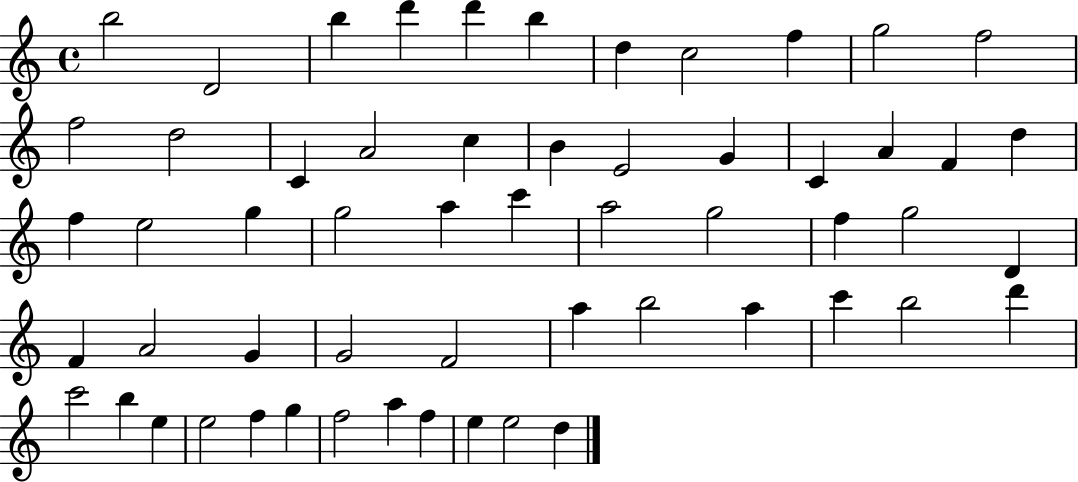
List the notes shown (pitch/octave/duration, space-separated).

B5/h D4/h B5/q D6/q D6/q B5/q D5/q C5/h F5/q G5/h F5/h F5/h D5/h C4/q A4/h C5/q B4/q E4/h G4/q C4/q A4/q F4/q D5/q F5/q E5/h G5/q G5/h A5/q C6/q A5/h G5/h F5/q G5/h D4/q F4/q A4/h G4/q G4/h F4/h A5/q B5/h A5/q C6/q B5/h D6/q C6/h B5/q E5/q E5/h F5/q G5/q F5/h A5/q F5/q E5/q E5/h D5/q